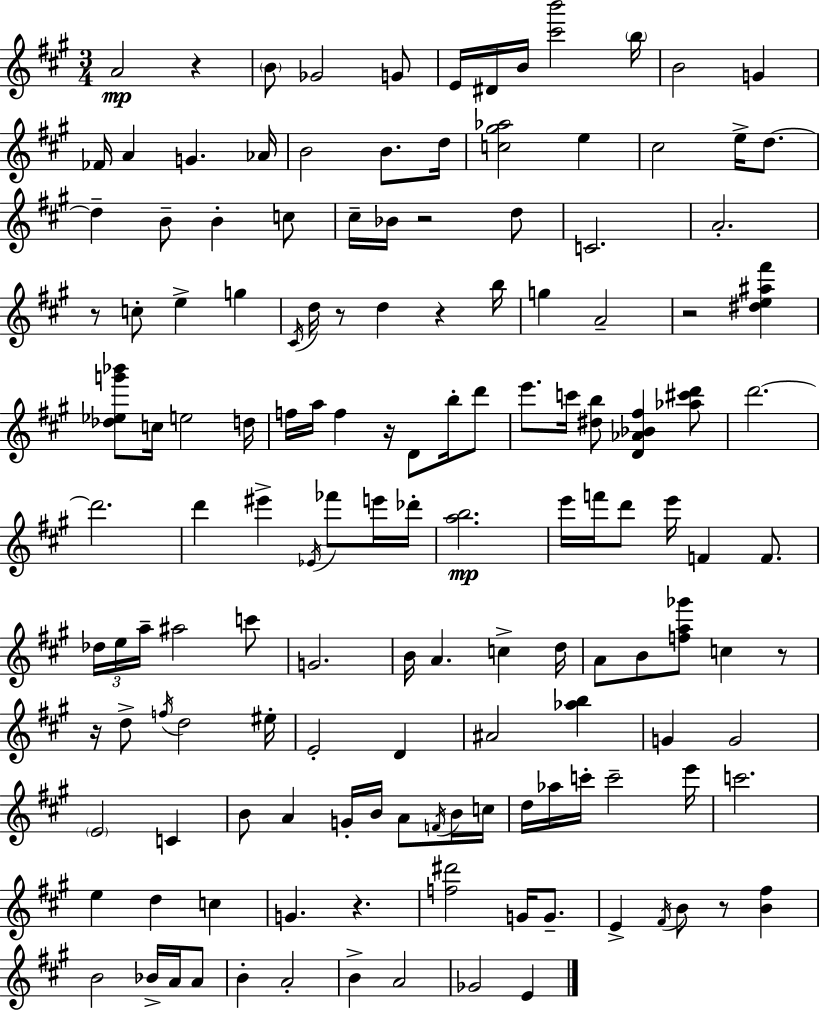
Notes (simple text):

A4/h R/q B4/e Gb4/h G4/e E4/s D#4/s B4/s [C#6,B6]/h B5/s B4/h G4/q Fb4/s A4/q G4/q. Ab4/s B4/h B4/e. D5/s [C5,G#5,Ab5]/h E5/q C#5/h E5/s D5/e. D5/q B4/e B4/q C5/e C#5/s Bb4/s R/h D5/e C4/h. A4/h. R/e C5/e E5/q G5/q {C#4/s} D5/s R/e D5/q R/q B5/s G5/q A4/h R/h [D#5,E5,A#5,F#6]/q [Db5,Eb5,G6,Bb6]/e C5/s E5/h D5/s F5/s A5/s F5/q R/s D4/e B5/s D6/e E6/e. C6/s [D#5,B5]/e [D4,Ab4,Bb4,F#5]/q [Ab5,C#6,D6]/e D6/h. D6/h. D6/q E#6/q {Eb4/s} Fb6/e E6/s Db6/s [A5,B5]/h. E6/s F6/s D6/e E6/s F4/q F4/e. 3(Db5/s E5/s A5/s) A#5/h C6/e G4/h. B4/s A4/q. C5/q D5/s A4/e B4/e [F5,A5,Gb6]/e C5/q R/e R/s D5/e {F5/s} D5/h E#5/s E4/h D4/q A#4/h [Ab5,B5]/q G4/q G4/h E4/h C4/q B4/e A4/q G4/s B4/s A4/e {F4/s} B4/s C5/s D5/s Ab5/s C6/s C6/h E6/s C6/h. E5/q D5/q C5/q G4/q. R/q. [F5,D#6]/h G4/s G4/e. E4/q {F#4/s} B4/e R/e [B4,F#5]/q B4/h Bb4/s A4/s A4/e B4/q A4/h B4/q A4/h Gb4/h E4/q